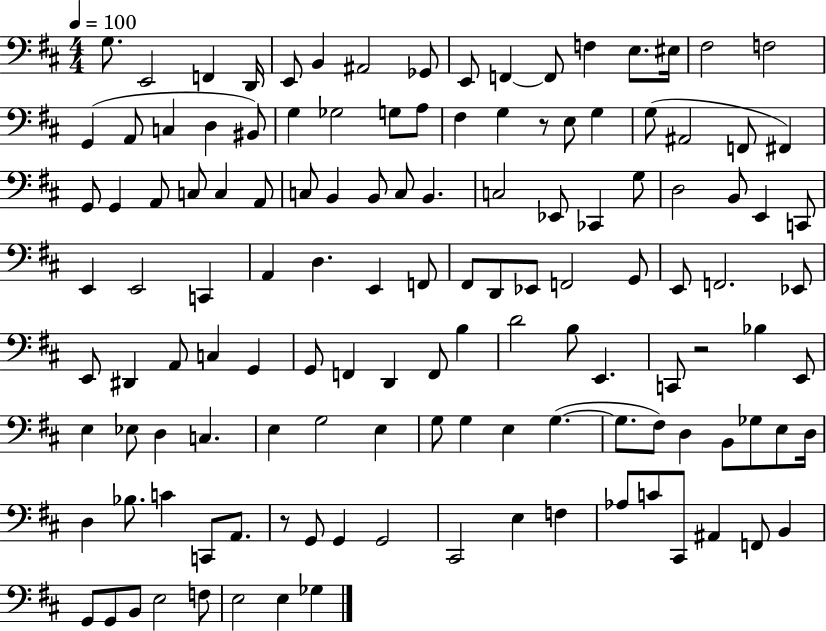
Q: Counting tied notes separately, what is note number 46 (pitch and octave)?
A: Eb2